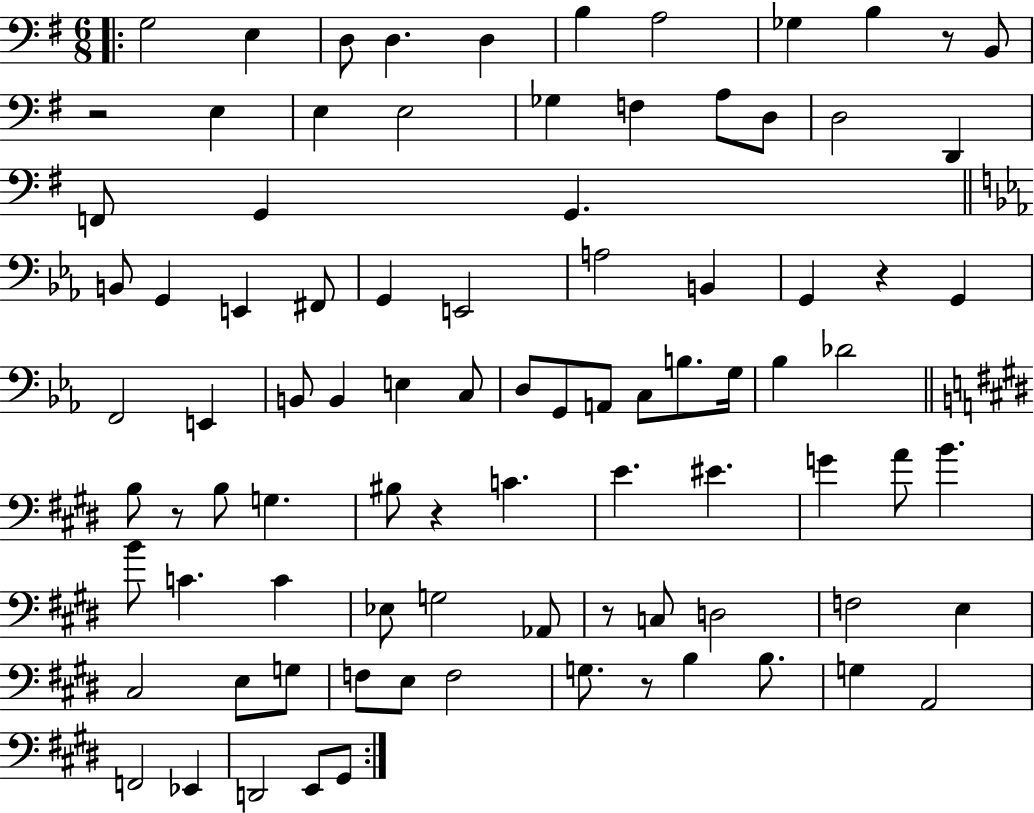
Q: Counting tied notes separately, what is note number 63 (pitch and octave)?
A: C3